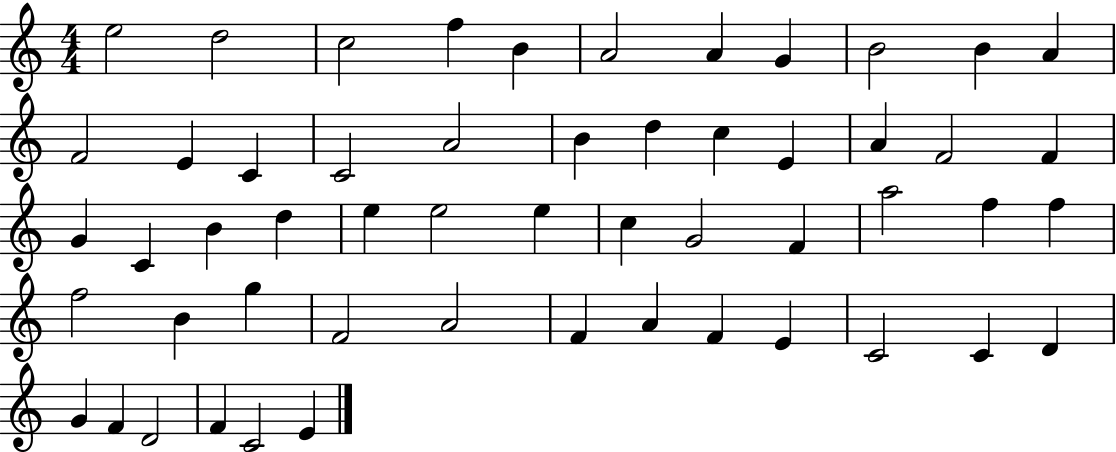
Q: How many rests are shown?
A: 0